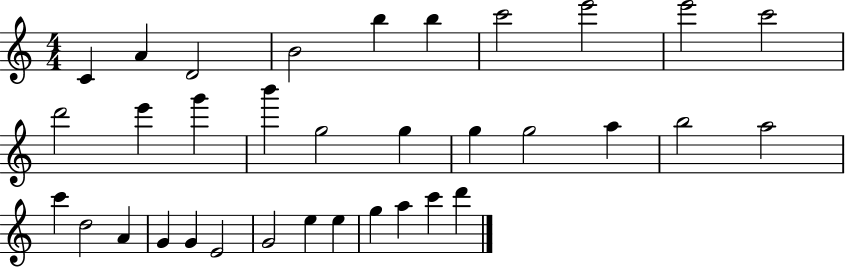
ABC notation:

X:1
T:
M:4/4
L:1/8
K:C
C2 A2 D4 | B4 b2 b2 | c'4 e'4 | e'4 c'4 |
d'4 e'2 g'2 | b'2 g4 g2 | g2 g4 a2 | b4 a4 |
c'2 d4 A2 | G2 G2 E4 | G4 e2 e2 | g2 a2 c'2 d'2 |]